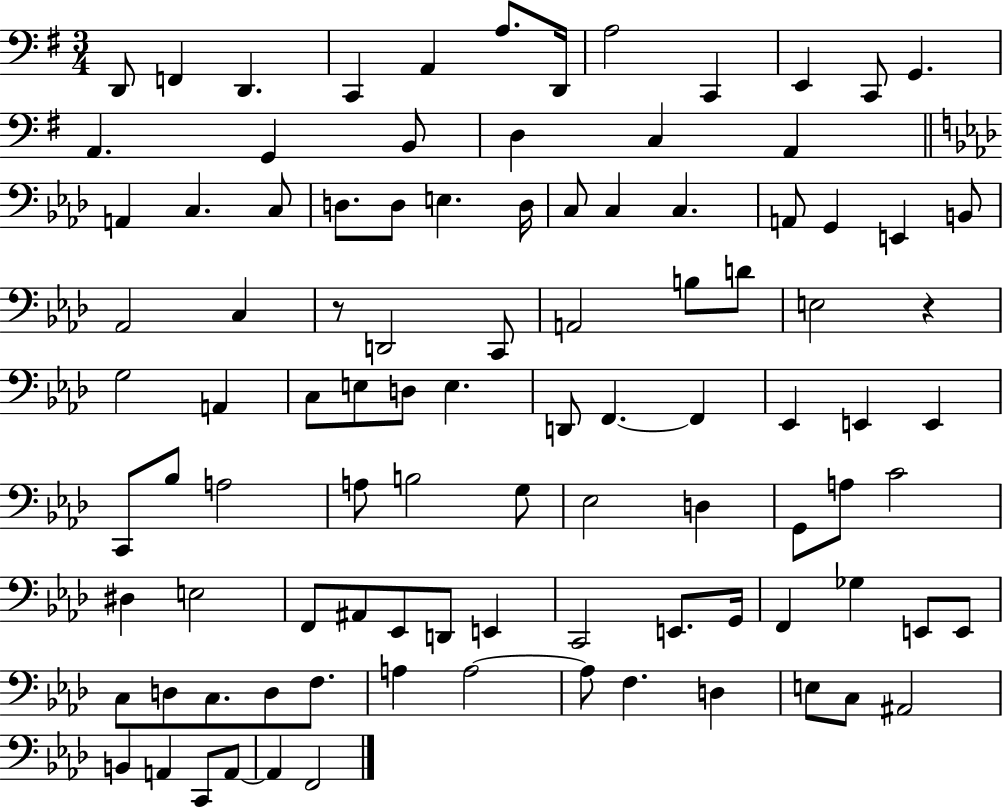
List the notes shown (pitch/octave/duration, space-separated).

D2/e F2/q D2/q. C2/q A2/q A3/e. D2/s A3/h C2/q E2/q C2/e G2/q. A2/q. G2/q B2/e D3/q C3/q A2/q A2/q C3/q. C3/e D3/e. D3/e E3/q. D3/s C3/e C3/q C3/q. A2/e G2/q E2/q B2/e Ab2/h C3/q R/e D2/h C2/e A2/h B3/e D4/e E3/h R/q G3/h A2/q C3/e E3/e D3/e E3/q. D2/e F2/q. F2/q Eb2/q E2/q E2/q C2/e Bb3/e A3/h A3/e B3/h G3/e Eb3/h D3/q G2/e A3/e C4/h D#3/q E3/h F2/e A#2/e Eb2/e D2/e E2/q C2/h E2/e. G2/s F2/q Gb3/q E2/e E2/e C3/e D3/e C3/e. D3/e F3/e. A3/q A3/h A3/e F3/q. D3/q E3/e C3/e A#2/h B2/q A2/q C2/e A2/e A2/q F2/h